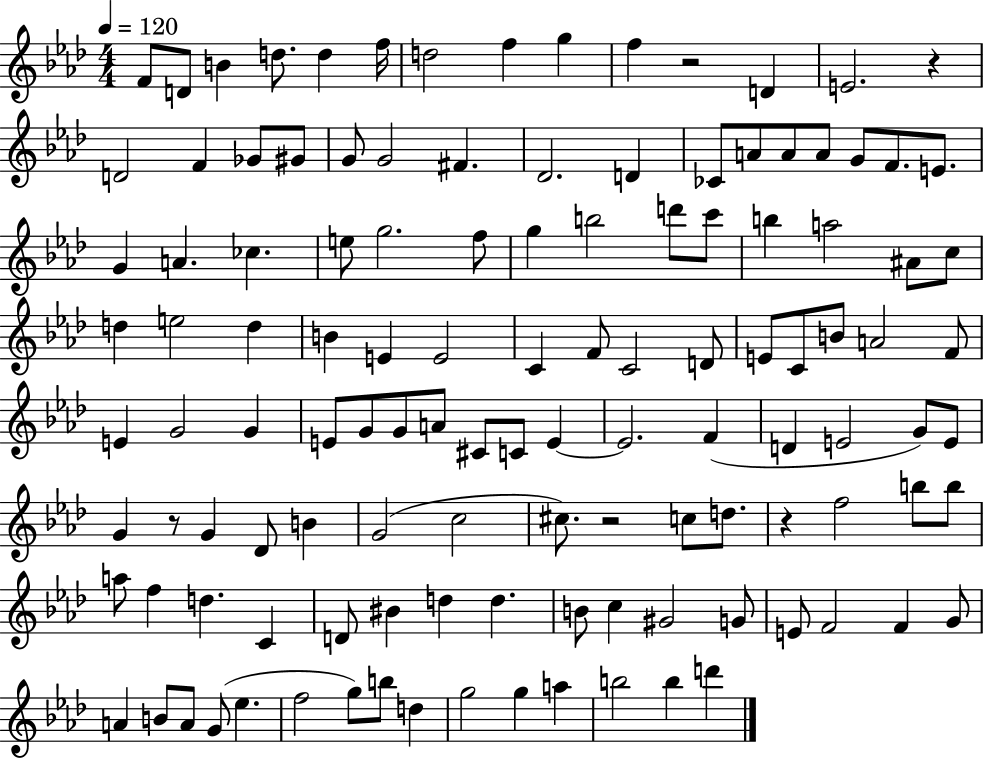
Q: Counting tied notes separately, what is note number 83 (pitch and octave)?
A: F5